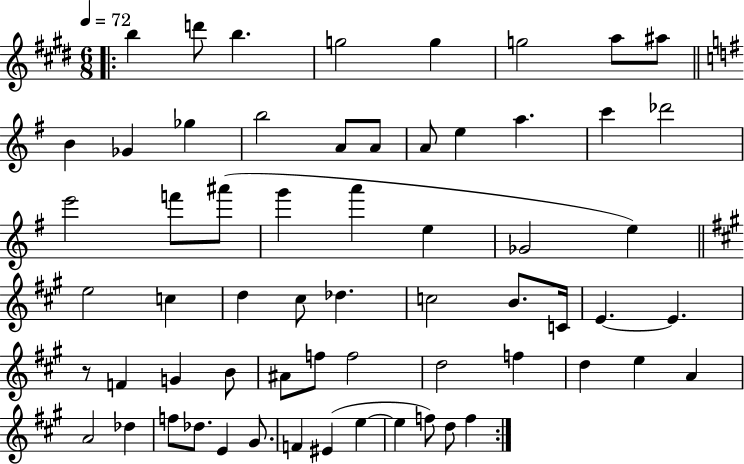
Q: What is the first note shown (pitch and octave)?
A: B5